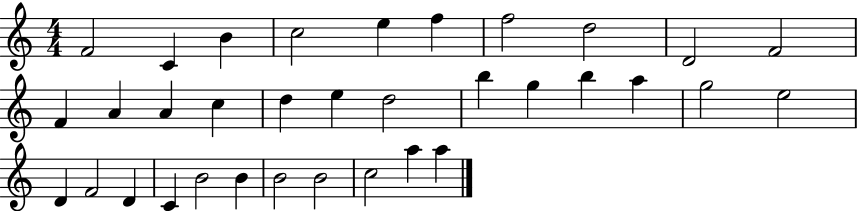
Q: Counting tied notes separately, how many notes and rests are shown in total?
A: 34